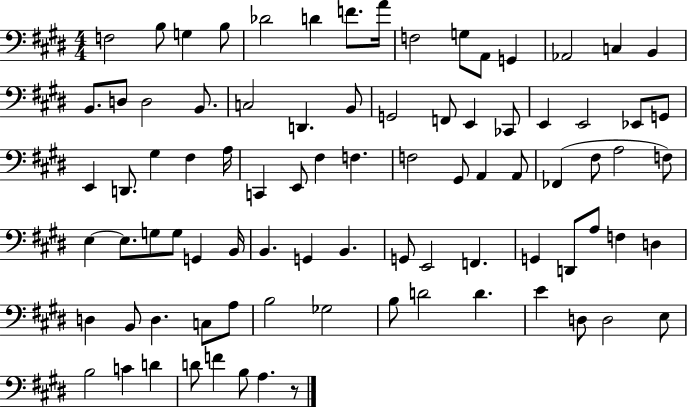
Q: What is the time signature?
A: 4/4